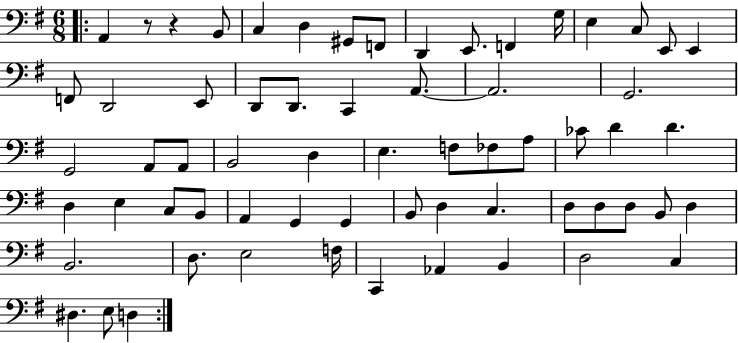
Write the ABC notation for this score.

X:1
T:
M:6/8
L:1/8
K:G clef=bass
|: A,,2 z z2 B,, | C,2 D,2 ^G,, =F,, | D,,2 E,,3/2 =F,,2 G,/2 | E,2 C, E,, E,,2 |
=F,, D,,4 E,, | D,, D,,3/2 C,,2 A,,3/2- | A,,6 | G,,6 |
G,,4 A,, A,, | B,,4 D,2 | E,3 =F, _F, A, | _C D2 D3 |
D,2 E,2 C, B,, | A,,2 G,,2 G,,2 | B,, D,2 C,3 | D, D, D, B,, D,2 |
B,,6 | D,3/2 E,4 =F,/2 | C,,2 _A,,2 B,,2 | D,4 C,2 |
^D,3 E, =D,2 :|